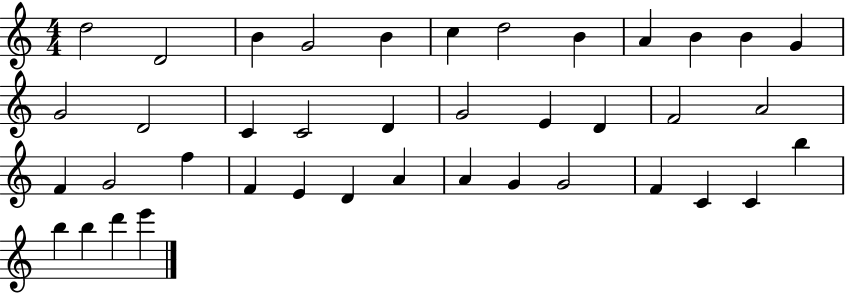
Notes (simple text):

D5/h D4/h B4/q G4/h B4/q C5/q D5/h B4/q A4/q B4/q B4/q G4/q G4/h D4/h C4/q C4/h D4/q G4/h E4/q D4/q F4/h A4/h F4/q G4/h F5/q F4/q E4/q D4/q A4/q A4/q G4/q G4/h F4/q C4/q C4/q B5/q B5/q B5/q D6/q E6/q